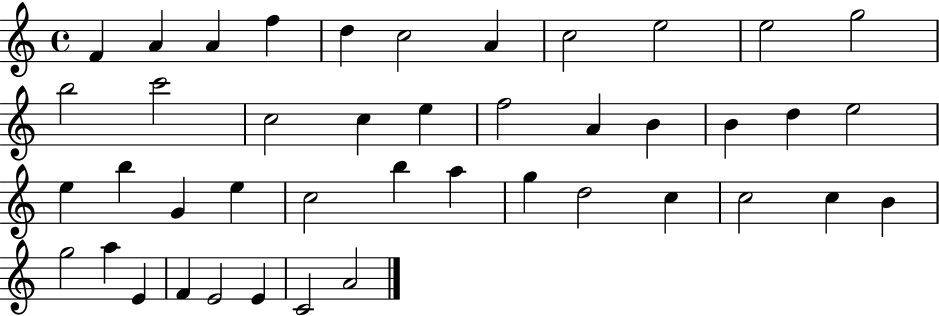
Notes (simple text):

F4/q A4/q A4/q F5/q D5/q C5/h A4/q C5/h E5/h E5/h G5/h B5/h C6/h C5/h C5/q E5/q F5/h A4/q B4/q B4/q D5/q E5/h E5/q B5/q G4/q E5/q C5/h B5/q A5/q G5/q D5/h C5/q C5/h C5/q B4/q G5/h A5/q E4/q F4/q E4/h E4/q C4/h A4/h